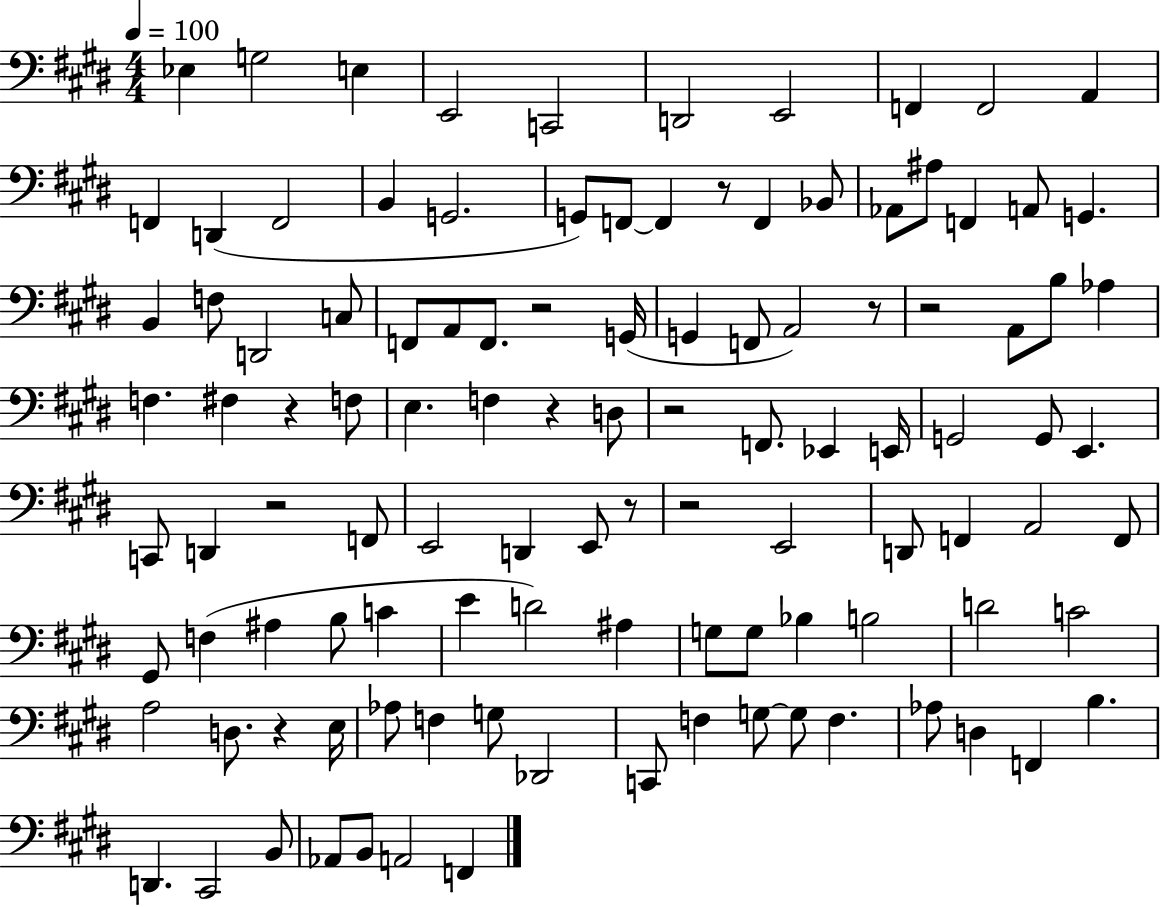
X:1
T:
M:4/4
L:1/8
Q:1/4=100
K:E clef=bass
_E,2 =G,4 =E,2 | E,,4 =C,,4 | =D,,4 E,,4 | =F,,2 =F,,4 A,,2 |
=F,,2 (=D,,2 =F,,4 | B,,2 =G,,6 | =G,,) =F,,- =F,,2 z =F,,2 _B,, | _A,, ^A, =F,,2 =A,, =G,,3 |
B,,2 =F, =D,,4 =C, | =F,, A,, =F,,3/2 z4 (=G,,/2 | =G,,2 =F,, A,,4) z | z4 A,, B, _A,2 |
=F,3 ^F,2 z2 =F, | E,3 =F,2 z2 =D, | z4 =F,,3/2 _E,,2 =E,,/2 | =G,,4 =G,, E,,3 |
=C,, =D,,2 z4 =F,, | E,,4 =D,,2 E,, z | z4 E,,4 | =D,, =F,,2 A,,4 =F,, |
G,, (=F,2 ^A,2 B, =C2 | E2 =D4) ^A,2 | =G, =G, _B,2 =B,4 | =D4 =C4 |
A,4 =D,3/2 z2 E,/2 | _A, =F,2 =G, _D,,4 | =C,, =F,2 =G,- =G, =F,3 | _A, =D,2 =F,,2 B,3 |
=D,,3 C,,4 B,, | _A,, B,, =A,,4 =F,,2 |]